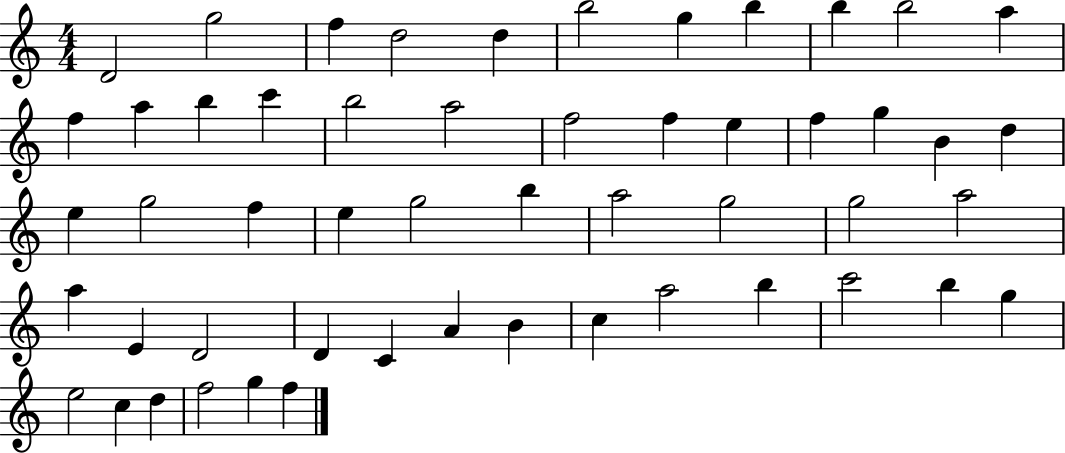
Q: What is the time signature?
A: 4/4